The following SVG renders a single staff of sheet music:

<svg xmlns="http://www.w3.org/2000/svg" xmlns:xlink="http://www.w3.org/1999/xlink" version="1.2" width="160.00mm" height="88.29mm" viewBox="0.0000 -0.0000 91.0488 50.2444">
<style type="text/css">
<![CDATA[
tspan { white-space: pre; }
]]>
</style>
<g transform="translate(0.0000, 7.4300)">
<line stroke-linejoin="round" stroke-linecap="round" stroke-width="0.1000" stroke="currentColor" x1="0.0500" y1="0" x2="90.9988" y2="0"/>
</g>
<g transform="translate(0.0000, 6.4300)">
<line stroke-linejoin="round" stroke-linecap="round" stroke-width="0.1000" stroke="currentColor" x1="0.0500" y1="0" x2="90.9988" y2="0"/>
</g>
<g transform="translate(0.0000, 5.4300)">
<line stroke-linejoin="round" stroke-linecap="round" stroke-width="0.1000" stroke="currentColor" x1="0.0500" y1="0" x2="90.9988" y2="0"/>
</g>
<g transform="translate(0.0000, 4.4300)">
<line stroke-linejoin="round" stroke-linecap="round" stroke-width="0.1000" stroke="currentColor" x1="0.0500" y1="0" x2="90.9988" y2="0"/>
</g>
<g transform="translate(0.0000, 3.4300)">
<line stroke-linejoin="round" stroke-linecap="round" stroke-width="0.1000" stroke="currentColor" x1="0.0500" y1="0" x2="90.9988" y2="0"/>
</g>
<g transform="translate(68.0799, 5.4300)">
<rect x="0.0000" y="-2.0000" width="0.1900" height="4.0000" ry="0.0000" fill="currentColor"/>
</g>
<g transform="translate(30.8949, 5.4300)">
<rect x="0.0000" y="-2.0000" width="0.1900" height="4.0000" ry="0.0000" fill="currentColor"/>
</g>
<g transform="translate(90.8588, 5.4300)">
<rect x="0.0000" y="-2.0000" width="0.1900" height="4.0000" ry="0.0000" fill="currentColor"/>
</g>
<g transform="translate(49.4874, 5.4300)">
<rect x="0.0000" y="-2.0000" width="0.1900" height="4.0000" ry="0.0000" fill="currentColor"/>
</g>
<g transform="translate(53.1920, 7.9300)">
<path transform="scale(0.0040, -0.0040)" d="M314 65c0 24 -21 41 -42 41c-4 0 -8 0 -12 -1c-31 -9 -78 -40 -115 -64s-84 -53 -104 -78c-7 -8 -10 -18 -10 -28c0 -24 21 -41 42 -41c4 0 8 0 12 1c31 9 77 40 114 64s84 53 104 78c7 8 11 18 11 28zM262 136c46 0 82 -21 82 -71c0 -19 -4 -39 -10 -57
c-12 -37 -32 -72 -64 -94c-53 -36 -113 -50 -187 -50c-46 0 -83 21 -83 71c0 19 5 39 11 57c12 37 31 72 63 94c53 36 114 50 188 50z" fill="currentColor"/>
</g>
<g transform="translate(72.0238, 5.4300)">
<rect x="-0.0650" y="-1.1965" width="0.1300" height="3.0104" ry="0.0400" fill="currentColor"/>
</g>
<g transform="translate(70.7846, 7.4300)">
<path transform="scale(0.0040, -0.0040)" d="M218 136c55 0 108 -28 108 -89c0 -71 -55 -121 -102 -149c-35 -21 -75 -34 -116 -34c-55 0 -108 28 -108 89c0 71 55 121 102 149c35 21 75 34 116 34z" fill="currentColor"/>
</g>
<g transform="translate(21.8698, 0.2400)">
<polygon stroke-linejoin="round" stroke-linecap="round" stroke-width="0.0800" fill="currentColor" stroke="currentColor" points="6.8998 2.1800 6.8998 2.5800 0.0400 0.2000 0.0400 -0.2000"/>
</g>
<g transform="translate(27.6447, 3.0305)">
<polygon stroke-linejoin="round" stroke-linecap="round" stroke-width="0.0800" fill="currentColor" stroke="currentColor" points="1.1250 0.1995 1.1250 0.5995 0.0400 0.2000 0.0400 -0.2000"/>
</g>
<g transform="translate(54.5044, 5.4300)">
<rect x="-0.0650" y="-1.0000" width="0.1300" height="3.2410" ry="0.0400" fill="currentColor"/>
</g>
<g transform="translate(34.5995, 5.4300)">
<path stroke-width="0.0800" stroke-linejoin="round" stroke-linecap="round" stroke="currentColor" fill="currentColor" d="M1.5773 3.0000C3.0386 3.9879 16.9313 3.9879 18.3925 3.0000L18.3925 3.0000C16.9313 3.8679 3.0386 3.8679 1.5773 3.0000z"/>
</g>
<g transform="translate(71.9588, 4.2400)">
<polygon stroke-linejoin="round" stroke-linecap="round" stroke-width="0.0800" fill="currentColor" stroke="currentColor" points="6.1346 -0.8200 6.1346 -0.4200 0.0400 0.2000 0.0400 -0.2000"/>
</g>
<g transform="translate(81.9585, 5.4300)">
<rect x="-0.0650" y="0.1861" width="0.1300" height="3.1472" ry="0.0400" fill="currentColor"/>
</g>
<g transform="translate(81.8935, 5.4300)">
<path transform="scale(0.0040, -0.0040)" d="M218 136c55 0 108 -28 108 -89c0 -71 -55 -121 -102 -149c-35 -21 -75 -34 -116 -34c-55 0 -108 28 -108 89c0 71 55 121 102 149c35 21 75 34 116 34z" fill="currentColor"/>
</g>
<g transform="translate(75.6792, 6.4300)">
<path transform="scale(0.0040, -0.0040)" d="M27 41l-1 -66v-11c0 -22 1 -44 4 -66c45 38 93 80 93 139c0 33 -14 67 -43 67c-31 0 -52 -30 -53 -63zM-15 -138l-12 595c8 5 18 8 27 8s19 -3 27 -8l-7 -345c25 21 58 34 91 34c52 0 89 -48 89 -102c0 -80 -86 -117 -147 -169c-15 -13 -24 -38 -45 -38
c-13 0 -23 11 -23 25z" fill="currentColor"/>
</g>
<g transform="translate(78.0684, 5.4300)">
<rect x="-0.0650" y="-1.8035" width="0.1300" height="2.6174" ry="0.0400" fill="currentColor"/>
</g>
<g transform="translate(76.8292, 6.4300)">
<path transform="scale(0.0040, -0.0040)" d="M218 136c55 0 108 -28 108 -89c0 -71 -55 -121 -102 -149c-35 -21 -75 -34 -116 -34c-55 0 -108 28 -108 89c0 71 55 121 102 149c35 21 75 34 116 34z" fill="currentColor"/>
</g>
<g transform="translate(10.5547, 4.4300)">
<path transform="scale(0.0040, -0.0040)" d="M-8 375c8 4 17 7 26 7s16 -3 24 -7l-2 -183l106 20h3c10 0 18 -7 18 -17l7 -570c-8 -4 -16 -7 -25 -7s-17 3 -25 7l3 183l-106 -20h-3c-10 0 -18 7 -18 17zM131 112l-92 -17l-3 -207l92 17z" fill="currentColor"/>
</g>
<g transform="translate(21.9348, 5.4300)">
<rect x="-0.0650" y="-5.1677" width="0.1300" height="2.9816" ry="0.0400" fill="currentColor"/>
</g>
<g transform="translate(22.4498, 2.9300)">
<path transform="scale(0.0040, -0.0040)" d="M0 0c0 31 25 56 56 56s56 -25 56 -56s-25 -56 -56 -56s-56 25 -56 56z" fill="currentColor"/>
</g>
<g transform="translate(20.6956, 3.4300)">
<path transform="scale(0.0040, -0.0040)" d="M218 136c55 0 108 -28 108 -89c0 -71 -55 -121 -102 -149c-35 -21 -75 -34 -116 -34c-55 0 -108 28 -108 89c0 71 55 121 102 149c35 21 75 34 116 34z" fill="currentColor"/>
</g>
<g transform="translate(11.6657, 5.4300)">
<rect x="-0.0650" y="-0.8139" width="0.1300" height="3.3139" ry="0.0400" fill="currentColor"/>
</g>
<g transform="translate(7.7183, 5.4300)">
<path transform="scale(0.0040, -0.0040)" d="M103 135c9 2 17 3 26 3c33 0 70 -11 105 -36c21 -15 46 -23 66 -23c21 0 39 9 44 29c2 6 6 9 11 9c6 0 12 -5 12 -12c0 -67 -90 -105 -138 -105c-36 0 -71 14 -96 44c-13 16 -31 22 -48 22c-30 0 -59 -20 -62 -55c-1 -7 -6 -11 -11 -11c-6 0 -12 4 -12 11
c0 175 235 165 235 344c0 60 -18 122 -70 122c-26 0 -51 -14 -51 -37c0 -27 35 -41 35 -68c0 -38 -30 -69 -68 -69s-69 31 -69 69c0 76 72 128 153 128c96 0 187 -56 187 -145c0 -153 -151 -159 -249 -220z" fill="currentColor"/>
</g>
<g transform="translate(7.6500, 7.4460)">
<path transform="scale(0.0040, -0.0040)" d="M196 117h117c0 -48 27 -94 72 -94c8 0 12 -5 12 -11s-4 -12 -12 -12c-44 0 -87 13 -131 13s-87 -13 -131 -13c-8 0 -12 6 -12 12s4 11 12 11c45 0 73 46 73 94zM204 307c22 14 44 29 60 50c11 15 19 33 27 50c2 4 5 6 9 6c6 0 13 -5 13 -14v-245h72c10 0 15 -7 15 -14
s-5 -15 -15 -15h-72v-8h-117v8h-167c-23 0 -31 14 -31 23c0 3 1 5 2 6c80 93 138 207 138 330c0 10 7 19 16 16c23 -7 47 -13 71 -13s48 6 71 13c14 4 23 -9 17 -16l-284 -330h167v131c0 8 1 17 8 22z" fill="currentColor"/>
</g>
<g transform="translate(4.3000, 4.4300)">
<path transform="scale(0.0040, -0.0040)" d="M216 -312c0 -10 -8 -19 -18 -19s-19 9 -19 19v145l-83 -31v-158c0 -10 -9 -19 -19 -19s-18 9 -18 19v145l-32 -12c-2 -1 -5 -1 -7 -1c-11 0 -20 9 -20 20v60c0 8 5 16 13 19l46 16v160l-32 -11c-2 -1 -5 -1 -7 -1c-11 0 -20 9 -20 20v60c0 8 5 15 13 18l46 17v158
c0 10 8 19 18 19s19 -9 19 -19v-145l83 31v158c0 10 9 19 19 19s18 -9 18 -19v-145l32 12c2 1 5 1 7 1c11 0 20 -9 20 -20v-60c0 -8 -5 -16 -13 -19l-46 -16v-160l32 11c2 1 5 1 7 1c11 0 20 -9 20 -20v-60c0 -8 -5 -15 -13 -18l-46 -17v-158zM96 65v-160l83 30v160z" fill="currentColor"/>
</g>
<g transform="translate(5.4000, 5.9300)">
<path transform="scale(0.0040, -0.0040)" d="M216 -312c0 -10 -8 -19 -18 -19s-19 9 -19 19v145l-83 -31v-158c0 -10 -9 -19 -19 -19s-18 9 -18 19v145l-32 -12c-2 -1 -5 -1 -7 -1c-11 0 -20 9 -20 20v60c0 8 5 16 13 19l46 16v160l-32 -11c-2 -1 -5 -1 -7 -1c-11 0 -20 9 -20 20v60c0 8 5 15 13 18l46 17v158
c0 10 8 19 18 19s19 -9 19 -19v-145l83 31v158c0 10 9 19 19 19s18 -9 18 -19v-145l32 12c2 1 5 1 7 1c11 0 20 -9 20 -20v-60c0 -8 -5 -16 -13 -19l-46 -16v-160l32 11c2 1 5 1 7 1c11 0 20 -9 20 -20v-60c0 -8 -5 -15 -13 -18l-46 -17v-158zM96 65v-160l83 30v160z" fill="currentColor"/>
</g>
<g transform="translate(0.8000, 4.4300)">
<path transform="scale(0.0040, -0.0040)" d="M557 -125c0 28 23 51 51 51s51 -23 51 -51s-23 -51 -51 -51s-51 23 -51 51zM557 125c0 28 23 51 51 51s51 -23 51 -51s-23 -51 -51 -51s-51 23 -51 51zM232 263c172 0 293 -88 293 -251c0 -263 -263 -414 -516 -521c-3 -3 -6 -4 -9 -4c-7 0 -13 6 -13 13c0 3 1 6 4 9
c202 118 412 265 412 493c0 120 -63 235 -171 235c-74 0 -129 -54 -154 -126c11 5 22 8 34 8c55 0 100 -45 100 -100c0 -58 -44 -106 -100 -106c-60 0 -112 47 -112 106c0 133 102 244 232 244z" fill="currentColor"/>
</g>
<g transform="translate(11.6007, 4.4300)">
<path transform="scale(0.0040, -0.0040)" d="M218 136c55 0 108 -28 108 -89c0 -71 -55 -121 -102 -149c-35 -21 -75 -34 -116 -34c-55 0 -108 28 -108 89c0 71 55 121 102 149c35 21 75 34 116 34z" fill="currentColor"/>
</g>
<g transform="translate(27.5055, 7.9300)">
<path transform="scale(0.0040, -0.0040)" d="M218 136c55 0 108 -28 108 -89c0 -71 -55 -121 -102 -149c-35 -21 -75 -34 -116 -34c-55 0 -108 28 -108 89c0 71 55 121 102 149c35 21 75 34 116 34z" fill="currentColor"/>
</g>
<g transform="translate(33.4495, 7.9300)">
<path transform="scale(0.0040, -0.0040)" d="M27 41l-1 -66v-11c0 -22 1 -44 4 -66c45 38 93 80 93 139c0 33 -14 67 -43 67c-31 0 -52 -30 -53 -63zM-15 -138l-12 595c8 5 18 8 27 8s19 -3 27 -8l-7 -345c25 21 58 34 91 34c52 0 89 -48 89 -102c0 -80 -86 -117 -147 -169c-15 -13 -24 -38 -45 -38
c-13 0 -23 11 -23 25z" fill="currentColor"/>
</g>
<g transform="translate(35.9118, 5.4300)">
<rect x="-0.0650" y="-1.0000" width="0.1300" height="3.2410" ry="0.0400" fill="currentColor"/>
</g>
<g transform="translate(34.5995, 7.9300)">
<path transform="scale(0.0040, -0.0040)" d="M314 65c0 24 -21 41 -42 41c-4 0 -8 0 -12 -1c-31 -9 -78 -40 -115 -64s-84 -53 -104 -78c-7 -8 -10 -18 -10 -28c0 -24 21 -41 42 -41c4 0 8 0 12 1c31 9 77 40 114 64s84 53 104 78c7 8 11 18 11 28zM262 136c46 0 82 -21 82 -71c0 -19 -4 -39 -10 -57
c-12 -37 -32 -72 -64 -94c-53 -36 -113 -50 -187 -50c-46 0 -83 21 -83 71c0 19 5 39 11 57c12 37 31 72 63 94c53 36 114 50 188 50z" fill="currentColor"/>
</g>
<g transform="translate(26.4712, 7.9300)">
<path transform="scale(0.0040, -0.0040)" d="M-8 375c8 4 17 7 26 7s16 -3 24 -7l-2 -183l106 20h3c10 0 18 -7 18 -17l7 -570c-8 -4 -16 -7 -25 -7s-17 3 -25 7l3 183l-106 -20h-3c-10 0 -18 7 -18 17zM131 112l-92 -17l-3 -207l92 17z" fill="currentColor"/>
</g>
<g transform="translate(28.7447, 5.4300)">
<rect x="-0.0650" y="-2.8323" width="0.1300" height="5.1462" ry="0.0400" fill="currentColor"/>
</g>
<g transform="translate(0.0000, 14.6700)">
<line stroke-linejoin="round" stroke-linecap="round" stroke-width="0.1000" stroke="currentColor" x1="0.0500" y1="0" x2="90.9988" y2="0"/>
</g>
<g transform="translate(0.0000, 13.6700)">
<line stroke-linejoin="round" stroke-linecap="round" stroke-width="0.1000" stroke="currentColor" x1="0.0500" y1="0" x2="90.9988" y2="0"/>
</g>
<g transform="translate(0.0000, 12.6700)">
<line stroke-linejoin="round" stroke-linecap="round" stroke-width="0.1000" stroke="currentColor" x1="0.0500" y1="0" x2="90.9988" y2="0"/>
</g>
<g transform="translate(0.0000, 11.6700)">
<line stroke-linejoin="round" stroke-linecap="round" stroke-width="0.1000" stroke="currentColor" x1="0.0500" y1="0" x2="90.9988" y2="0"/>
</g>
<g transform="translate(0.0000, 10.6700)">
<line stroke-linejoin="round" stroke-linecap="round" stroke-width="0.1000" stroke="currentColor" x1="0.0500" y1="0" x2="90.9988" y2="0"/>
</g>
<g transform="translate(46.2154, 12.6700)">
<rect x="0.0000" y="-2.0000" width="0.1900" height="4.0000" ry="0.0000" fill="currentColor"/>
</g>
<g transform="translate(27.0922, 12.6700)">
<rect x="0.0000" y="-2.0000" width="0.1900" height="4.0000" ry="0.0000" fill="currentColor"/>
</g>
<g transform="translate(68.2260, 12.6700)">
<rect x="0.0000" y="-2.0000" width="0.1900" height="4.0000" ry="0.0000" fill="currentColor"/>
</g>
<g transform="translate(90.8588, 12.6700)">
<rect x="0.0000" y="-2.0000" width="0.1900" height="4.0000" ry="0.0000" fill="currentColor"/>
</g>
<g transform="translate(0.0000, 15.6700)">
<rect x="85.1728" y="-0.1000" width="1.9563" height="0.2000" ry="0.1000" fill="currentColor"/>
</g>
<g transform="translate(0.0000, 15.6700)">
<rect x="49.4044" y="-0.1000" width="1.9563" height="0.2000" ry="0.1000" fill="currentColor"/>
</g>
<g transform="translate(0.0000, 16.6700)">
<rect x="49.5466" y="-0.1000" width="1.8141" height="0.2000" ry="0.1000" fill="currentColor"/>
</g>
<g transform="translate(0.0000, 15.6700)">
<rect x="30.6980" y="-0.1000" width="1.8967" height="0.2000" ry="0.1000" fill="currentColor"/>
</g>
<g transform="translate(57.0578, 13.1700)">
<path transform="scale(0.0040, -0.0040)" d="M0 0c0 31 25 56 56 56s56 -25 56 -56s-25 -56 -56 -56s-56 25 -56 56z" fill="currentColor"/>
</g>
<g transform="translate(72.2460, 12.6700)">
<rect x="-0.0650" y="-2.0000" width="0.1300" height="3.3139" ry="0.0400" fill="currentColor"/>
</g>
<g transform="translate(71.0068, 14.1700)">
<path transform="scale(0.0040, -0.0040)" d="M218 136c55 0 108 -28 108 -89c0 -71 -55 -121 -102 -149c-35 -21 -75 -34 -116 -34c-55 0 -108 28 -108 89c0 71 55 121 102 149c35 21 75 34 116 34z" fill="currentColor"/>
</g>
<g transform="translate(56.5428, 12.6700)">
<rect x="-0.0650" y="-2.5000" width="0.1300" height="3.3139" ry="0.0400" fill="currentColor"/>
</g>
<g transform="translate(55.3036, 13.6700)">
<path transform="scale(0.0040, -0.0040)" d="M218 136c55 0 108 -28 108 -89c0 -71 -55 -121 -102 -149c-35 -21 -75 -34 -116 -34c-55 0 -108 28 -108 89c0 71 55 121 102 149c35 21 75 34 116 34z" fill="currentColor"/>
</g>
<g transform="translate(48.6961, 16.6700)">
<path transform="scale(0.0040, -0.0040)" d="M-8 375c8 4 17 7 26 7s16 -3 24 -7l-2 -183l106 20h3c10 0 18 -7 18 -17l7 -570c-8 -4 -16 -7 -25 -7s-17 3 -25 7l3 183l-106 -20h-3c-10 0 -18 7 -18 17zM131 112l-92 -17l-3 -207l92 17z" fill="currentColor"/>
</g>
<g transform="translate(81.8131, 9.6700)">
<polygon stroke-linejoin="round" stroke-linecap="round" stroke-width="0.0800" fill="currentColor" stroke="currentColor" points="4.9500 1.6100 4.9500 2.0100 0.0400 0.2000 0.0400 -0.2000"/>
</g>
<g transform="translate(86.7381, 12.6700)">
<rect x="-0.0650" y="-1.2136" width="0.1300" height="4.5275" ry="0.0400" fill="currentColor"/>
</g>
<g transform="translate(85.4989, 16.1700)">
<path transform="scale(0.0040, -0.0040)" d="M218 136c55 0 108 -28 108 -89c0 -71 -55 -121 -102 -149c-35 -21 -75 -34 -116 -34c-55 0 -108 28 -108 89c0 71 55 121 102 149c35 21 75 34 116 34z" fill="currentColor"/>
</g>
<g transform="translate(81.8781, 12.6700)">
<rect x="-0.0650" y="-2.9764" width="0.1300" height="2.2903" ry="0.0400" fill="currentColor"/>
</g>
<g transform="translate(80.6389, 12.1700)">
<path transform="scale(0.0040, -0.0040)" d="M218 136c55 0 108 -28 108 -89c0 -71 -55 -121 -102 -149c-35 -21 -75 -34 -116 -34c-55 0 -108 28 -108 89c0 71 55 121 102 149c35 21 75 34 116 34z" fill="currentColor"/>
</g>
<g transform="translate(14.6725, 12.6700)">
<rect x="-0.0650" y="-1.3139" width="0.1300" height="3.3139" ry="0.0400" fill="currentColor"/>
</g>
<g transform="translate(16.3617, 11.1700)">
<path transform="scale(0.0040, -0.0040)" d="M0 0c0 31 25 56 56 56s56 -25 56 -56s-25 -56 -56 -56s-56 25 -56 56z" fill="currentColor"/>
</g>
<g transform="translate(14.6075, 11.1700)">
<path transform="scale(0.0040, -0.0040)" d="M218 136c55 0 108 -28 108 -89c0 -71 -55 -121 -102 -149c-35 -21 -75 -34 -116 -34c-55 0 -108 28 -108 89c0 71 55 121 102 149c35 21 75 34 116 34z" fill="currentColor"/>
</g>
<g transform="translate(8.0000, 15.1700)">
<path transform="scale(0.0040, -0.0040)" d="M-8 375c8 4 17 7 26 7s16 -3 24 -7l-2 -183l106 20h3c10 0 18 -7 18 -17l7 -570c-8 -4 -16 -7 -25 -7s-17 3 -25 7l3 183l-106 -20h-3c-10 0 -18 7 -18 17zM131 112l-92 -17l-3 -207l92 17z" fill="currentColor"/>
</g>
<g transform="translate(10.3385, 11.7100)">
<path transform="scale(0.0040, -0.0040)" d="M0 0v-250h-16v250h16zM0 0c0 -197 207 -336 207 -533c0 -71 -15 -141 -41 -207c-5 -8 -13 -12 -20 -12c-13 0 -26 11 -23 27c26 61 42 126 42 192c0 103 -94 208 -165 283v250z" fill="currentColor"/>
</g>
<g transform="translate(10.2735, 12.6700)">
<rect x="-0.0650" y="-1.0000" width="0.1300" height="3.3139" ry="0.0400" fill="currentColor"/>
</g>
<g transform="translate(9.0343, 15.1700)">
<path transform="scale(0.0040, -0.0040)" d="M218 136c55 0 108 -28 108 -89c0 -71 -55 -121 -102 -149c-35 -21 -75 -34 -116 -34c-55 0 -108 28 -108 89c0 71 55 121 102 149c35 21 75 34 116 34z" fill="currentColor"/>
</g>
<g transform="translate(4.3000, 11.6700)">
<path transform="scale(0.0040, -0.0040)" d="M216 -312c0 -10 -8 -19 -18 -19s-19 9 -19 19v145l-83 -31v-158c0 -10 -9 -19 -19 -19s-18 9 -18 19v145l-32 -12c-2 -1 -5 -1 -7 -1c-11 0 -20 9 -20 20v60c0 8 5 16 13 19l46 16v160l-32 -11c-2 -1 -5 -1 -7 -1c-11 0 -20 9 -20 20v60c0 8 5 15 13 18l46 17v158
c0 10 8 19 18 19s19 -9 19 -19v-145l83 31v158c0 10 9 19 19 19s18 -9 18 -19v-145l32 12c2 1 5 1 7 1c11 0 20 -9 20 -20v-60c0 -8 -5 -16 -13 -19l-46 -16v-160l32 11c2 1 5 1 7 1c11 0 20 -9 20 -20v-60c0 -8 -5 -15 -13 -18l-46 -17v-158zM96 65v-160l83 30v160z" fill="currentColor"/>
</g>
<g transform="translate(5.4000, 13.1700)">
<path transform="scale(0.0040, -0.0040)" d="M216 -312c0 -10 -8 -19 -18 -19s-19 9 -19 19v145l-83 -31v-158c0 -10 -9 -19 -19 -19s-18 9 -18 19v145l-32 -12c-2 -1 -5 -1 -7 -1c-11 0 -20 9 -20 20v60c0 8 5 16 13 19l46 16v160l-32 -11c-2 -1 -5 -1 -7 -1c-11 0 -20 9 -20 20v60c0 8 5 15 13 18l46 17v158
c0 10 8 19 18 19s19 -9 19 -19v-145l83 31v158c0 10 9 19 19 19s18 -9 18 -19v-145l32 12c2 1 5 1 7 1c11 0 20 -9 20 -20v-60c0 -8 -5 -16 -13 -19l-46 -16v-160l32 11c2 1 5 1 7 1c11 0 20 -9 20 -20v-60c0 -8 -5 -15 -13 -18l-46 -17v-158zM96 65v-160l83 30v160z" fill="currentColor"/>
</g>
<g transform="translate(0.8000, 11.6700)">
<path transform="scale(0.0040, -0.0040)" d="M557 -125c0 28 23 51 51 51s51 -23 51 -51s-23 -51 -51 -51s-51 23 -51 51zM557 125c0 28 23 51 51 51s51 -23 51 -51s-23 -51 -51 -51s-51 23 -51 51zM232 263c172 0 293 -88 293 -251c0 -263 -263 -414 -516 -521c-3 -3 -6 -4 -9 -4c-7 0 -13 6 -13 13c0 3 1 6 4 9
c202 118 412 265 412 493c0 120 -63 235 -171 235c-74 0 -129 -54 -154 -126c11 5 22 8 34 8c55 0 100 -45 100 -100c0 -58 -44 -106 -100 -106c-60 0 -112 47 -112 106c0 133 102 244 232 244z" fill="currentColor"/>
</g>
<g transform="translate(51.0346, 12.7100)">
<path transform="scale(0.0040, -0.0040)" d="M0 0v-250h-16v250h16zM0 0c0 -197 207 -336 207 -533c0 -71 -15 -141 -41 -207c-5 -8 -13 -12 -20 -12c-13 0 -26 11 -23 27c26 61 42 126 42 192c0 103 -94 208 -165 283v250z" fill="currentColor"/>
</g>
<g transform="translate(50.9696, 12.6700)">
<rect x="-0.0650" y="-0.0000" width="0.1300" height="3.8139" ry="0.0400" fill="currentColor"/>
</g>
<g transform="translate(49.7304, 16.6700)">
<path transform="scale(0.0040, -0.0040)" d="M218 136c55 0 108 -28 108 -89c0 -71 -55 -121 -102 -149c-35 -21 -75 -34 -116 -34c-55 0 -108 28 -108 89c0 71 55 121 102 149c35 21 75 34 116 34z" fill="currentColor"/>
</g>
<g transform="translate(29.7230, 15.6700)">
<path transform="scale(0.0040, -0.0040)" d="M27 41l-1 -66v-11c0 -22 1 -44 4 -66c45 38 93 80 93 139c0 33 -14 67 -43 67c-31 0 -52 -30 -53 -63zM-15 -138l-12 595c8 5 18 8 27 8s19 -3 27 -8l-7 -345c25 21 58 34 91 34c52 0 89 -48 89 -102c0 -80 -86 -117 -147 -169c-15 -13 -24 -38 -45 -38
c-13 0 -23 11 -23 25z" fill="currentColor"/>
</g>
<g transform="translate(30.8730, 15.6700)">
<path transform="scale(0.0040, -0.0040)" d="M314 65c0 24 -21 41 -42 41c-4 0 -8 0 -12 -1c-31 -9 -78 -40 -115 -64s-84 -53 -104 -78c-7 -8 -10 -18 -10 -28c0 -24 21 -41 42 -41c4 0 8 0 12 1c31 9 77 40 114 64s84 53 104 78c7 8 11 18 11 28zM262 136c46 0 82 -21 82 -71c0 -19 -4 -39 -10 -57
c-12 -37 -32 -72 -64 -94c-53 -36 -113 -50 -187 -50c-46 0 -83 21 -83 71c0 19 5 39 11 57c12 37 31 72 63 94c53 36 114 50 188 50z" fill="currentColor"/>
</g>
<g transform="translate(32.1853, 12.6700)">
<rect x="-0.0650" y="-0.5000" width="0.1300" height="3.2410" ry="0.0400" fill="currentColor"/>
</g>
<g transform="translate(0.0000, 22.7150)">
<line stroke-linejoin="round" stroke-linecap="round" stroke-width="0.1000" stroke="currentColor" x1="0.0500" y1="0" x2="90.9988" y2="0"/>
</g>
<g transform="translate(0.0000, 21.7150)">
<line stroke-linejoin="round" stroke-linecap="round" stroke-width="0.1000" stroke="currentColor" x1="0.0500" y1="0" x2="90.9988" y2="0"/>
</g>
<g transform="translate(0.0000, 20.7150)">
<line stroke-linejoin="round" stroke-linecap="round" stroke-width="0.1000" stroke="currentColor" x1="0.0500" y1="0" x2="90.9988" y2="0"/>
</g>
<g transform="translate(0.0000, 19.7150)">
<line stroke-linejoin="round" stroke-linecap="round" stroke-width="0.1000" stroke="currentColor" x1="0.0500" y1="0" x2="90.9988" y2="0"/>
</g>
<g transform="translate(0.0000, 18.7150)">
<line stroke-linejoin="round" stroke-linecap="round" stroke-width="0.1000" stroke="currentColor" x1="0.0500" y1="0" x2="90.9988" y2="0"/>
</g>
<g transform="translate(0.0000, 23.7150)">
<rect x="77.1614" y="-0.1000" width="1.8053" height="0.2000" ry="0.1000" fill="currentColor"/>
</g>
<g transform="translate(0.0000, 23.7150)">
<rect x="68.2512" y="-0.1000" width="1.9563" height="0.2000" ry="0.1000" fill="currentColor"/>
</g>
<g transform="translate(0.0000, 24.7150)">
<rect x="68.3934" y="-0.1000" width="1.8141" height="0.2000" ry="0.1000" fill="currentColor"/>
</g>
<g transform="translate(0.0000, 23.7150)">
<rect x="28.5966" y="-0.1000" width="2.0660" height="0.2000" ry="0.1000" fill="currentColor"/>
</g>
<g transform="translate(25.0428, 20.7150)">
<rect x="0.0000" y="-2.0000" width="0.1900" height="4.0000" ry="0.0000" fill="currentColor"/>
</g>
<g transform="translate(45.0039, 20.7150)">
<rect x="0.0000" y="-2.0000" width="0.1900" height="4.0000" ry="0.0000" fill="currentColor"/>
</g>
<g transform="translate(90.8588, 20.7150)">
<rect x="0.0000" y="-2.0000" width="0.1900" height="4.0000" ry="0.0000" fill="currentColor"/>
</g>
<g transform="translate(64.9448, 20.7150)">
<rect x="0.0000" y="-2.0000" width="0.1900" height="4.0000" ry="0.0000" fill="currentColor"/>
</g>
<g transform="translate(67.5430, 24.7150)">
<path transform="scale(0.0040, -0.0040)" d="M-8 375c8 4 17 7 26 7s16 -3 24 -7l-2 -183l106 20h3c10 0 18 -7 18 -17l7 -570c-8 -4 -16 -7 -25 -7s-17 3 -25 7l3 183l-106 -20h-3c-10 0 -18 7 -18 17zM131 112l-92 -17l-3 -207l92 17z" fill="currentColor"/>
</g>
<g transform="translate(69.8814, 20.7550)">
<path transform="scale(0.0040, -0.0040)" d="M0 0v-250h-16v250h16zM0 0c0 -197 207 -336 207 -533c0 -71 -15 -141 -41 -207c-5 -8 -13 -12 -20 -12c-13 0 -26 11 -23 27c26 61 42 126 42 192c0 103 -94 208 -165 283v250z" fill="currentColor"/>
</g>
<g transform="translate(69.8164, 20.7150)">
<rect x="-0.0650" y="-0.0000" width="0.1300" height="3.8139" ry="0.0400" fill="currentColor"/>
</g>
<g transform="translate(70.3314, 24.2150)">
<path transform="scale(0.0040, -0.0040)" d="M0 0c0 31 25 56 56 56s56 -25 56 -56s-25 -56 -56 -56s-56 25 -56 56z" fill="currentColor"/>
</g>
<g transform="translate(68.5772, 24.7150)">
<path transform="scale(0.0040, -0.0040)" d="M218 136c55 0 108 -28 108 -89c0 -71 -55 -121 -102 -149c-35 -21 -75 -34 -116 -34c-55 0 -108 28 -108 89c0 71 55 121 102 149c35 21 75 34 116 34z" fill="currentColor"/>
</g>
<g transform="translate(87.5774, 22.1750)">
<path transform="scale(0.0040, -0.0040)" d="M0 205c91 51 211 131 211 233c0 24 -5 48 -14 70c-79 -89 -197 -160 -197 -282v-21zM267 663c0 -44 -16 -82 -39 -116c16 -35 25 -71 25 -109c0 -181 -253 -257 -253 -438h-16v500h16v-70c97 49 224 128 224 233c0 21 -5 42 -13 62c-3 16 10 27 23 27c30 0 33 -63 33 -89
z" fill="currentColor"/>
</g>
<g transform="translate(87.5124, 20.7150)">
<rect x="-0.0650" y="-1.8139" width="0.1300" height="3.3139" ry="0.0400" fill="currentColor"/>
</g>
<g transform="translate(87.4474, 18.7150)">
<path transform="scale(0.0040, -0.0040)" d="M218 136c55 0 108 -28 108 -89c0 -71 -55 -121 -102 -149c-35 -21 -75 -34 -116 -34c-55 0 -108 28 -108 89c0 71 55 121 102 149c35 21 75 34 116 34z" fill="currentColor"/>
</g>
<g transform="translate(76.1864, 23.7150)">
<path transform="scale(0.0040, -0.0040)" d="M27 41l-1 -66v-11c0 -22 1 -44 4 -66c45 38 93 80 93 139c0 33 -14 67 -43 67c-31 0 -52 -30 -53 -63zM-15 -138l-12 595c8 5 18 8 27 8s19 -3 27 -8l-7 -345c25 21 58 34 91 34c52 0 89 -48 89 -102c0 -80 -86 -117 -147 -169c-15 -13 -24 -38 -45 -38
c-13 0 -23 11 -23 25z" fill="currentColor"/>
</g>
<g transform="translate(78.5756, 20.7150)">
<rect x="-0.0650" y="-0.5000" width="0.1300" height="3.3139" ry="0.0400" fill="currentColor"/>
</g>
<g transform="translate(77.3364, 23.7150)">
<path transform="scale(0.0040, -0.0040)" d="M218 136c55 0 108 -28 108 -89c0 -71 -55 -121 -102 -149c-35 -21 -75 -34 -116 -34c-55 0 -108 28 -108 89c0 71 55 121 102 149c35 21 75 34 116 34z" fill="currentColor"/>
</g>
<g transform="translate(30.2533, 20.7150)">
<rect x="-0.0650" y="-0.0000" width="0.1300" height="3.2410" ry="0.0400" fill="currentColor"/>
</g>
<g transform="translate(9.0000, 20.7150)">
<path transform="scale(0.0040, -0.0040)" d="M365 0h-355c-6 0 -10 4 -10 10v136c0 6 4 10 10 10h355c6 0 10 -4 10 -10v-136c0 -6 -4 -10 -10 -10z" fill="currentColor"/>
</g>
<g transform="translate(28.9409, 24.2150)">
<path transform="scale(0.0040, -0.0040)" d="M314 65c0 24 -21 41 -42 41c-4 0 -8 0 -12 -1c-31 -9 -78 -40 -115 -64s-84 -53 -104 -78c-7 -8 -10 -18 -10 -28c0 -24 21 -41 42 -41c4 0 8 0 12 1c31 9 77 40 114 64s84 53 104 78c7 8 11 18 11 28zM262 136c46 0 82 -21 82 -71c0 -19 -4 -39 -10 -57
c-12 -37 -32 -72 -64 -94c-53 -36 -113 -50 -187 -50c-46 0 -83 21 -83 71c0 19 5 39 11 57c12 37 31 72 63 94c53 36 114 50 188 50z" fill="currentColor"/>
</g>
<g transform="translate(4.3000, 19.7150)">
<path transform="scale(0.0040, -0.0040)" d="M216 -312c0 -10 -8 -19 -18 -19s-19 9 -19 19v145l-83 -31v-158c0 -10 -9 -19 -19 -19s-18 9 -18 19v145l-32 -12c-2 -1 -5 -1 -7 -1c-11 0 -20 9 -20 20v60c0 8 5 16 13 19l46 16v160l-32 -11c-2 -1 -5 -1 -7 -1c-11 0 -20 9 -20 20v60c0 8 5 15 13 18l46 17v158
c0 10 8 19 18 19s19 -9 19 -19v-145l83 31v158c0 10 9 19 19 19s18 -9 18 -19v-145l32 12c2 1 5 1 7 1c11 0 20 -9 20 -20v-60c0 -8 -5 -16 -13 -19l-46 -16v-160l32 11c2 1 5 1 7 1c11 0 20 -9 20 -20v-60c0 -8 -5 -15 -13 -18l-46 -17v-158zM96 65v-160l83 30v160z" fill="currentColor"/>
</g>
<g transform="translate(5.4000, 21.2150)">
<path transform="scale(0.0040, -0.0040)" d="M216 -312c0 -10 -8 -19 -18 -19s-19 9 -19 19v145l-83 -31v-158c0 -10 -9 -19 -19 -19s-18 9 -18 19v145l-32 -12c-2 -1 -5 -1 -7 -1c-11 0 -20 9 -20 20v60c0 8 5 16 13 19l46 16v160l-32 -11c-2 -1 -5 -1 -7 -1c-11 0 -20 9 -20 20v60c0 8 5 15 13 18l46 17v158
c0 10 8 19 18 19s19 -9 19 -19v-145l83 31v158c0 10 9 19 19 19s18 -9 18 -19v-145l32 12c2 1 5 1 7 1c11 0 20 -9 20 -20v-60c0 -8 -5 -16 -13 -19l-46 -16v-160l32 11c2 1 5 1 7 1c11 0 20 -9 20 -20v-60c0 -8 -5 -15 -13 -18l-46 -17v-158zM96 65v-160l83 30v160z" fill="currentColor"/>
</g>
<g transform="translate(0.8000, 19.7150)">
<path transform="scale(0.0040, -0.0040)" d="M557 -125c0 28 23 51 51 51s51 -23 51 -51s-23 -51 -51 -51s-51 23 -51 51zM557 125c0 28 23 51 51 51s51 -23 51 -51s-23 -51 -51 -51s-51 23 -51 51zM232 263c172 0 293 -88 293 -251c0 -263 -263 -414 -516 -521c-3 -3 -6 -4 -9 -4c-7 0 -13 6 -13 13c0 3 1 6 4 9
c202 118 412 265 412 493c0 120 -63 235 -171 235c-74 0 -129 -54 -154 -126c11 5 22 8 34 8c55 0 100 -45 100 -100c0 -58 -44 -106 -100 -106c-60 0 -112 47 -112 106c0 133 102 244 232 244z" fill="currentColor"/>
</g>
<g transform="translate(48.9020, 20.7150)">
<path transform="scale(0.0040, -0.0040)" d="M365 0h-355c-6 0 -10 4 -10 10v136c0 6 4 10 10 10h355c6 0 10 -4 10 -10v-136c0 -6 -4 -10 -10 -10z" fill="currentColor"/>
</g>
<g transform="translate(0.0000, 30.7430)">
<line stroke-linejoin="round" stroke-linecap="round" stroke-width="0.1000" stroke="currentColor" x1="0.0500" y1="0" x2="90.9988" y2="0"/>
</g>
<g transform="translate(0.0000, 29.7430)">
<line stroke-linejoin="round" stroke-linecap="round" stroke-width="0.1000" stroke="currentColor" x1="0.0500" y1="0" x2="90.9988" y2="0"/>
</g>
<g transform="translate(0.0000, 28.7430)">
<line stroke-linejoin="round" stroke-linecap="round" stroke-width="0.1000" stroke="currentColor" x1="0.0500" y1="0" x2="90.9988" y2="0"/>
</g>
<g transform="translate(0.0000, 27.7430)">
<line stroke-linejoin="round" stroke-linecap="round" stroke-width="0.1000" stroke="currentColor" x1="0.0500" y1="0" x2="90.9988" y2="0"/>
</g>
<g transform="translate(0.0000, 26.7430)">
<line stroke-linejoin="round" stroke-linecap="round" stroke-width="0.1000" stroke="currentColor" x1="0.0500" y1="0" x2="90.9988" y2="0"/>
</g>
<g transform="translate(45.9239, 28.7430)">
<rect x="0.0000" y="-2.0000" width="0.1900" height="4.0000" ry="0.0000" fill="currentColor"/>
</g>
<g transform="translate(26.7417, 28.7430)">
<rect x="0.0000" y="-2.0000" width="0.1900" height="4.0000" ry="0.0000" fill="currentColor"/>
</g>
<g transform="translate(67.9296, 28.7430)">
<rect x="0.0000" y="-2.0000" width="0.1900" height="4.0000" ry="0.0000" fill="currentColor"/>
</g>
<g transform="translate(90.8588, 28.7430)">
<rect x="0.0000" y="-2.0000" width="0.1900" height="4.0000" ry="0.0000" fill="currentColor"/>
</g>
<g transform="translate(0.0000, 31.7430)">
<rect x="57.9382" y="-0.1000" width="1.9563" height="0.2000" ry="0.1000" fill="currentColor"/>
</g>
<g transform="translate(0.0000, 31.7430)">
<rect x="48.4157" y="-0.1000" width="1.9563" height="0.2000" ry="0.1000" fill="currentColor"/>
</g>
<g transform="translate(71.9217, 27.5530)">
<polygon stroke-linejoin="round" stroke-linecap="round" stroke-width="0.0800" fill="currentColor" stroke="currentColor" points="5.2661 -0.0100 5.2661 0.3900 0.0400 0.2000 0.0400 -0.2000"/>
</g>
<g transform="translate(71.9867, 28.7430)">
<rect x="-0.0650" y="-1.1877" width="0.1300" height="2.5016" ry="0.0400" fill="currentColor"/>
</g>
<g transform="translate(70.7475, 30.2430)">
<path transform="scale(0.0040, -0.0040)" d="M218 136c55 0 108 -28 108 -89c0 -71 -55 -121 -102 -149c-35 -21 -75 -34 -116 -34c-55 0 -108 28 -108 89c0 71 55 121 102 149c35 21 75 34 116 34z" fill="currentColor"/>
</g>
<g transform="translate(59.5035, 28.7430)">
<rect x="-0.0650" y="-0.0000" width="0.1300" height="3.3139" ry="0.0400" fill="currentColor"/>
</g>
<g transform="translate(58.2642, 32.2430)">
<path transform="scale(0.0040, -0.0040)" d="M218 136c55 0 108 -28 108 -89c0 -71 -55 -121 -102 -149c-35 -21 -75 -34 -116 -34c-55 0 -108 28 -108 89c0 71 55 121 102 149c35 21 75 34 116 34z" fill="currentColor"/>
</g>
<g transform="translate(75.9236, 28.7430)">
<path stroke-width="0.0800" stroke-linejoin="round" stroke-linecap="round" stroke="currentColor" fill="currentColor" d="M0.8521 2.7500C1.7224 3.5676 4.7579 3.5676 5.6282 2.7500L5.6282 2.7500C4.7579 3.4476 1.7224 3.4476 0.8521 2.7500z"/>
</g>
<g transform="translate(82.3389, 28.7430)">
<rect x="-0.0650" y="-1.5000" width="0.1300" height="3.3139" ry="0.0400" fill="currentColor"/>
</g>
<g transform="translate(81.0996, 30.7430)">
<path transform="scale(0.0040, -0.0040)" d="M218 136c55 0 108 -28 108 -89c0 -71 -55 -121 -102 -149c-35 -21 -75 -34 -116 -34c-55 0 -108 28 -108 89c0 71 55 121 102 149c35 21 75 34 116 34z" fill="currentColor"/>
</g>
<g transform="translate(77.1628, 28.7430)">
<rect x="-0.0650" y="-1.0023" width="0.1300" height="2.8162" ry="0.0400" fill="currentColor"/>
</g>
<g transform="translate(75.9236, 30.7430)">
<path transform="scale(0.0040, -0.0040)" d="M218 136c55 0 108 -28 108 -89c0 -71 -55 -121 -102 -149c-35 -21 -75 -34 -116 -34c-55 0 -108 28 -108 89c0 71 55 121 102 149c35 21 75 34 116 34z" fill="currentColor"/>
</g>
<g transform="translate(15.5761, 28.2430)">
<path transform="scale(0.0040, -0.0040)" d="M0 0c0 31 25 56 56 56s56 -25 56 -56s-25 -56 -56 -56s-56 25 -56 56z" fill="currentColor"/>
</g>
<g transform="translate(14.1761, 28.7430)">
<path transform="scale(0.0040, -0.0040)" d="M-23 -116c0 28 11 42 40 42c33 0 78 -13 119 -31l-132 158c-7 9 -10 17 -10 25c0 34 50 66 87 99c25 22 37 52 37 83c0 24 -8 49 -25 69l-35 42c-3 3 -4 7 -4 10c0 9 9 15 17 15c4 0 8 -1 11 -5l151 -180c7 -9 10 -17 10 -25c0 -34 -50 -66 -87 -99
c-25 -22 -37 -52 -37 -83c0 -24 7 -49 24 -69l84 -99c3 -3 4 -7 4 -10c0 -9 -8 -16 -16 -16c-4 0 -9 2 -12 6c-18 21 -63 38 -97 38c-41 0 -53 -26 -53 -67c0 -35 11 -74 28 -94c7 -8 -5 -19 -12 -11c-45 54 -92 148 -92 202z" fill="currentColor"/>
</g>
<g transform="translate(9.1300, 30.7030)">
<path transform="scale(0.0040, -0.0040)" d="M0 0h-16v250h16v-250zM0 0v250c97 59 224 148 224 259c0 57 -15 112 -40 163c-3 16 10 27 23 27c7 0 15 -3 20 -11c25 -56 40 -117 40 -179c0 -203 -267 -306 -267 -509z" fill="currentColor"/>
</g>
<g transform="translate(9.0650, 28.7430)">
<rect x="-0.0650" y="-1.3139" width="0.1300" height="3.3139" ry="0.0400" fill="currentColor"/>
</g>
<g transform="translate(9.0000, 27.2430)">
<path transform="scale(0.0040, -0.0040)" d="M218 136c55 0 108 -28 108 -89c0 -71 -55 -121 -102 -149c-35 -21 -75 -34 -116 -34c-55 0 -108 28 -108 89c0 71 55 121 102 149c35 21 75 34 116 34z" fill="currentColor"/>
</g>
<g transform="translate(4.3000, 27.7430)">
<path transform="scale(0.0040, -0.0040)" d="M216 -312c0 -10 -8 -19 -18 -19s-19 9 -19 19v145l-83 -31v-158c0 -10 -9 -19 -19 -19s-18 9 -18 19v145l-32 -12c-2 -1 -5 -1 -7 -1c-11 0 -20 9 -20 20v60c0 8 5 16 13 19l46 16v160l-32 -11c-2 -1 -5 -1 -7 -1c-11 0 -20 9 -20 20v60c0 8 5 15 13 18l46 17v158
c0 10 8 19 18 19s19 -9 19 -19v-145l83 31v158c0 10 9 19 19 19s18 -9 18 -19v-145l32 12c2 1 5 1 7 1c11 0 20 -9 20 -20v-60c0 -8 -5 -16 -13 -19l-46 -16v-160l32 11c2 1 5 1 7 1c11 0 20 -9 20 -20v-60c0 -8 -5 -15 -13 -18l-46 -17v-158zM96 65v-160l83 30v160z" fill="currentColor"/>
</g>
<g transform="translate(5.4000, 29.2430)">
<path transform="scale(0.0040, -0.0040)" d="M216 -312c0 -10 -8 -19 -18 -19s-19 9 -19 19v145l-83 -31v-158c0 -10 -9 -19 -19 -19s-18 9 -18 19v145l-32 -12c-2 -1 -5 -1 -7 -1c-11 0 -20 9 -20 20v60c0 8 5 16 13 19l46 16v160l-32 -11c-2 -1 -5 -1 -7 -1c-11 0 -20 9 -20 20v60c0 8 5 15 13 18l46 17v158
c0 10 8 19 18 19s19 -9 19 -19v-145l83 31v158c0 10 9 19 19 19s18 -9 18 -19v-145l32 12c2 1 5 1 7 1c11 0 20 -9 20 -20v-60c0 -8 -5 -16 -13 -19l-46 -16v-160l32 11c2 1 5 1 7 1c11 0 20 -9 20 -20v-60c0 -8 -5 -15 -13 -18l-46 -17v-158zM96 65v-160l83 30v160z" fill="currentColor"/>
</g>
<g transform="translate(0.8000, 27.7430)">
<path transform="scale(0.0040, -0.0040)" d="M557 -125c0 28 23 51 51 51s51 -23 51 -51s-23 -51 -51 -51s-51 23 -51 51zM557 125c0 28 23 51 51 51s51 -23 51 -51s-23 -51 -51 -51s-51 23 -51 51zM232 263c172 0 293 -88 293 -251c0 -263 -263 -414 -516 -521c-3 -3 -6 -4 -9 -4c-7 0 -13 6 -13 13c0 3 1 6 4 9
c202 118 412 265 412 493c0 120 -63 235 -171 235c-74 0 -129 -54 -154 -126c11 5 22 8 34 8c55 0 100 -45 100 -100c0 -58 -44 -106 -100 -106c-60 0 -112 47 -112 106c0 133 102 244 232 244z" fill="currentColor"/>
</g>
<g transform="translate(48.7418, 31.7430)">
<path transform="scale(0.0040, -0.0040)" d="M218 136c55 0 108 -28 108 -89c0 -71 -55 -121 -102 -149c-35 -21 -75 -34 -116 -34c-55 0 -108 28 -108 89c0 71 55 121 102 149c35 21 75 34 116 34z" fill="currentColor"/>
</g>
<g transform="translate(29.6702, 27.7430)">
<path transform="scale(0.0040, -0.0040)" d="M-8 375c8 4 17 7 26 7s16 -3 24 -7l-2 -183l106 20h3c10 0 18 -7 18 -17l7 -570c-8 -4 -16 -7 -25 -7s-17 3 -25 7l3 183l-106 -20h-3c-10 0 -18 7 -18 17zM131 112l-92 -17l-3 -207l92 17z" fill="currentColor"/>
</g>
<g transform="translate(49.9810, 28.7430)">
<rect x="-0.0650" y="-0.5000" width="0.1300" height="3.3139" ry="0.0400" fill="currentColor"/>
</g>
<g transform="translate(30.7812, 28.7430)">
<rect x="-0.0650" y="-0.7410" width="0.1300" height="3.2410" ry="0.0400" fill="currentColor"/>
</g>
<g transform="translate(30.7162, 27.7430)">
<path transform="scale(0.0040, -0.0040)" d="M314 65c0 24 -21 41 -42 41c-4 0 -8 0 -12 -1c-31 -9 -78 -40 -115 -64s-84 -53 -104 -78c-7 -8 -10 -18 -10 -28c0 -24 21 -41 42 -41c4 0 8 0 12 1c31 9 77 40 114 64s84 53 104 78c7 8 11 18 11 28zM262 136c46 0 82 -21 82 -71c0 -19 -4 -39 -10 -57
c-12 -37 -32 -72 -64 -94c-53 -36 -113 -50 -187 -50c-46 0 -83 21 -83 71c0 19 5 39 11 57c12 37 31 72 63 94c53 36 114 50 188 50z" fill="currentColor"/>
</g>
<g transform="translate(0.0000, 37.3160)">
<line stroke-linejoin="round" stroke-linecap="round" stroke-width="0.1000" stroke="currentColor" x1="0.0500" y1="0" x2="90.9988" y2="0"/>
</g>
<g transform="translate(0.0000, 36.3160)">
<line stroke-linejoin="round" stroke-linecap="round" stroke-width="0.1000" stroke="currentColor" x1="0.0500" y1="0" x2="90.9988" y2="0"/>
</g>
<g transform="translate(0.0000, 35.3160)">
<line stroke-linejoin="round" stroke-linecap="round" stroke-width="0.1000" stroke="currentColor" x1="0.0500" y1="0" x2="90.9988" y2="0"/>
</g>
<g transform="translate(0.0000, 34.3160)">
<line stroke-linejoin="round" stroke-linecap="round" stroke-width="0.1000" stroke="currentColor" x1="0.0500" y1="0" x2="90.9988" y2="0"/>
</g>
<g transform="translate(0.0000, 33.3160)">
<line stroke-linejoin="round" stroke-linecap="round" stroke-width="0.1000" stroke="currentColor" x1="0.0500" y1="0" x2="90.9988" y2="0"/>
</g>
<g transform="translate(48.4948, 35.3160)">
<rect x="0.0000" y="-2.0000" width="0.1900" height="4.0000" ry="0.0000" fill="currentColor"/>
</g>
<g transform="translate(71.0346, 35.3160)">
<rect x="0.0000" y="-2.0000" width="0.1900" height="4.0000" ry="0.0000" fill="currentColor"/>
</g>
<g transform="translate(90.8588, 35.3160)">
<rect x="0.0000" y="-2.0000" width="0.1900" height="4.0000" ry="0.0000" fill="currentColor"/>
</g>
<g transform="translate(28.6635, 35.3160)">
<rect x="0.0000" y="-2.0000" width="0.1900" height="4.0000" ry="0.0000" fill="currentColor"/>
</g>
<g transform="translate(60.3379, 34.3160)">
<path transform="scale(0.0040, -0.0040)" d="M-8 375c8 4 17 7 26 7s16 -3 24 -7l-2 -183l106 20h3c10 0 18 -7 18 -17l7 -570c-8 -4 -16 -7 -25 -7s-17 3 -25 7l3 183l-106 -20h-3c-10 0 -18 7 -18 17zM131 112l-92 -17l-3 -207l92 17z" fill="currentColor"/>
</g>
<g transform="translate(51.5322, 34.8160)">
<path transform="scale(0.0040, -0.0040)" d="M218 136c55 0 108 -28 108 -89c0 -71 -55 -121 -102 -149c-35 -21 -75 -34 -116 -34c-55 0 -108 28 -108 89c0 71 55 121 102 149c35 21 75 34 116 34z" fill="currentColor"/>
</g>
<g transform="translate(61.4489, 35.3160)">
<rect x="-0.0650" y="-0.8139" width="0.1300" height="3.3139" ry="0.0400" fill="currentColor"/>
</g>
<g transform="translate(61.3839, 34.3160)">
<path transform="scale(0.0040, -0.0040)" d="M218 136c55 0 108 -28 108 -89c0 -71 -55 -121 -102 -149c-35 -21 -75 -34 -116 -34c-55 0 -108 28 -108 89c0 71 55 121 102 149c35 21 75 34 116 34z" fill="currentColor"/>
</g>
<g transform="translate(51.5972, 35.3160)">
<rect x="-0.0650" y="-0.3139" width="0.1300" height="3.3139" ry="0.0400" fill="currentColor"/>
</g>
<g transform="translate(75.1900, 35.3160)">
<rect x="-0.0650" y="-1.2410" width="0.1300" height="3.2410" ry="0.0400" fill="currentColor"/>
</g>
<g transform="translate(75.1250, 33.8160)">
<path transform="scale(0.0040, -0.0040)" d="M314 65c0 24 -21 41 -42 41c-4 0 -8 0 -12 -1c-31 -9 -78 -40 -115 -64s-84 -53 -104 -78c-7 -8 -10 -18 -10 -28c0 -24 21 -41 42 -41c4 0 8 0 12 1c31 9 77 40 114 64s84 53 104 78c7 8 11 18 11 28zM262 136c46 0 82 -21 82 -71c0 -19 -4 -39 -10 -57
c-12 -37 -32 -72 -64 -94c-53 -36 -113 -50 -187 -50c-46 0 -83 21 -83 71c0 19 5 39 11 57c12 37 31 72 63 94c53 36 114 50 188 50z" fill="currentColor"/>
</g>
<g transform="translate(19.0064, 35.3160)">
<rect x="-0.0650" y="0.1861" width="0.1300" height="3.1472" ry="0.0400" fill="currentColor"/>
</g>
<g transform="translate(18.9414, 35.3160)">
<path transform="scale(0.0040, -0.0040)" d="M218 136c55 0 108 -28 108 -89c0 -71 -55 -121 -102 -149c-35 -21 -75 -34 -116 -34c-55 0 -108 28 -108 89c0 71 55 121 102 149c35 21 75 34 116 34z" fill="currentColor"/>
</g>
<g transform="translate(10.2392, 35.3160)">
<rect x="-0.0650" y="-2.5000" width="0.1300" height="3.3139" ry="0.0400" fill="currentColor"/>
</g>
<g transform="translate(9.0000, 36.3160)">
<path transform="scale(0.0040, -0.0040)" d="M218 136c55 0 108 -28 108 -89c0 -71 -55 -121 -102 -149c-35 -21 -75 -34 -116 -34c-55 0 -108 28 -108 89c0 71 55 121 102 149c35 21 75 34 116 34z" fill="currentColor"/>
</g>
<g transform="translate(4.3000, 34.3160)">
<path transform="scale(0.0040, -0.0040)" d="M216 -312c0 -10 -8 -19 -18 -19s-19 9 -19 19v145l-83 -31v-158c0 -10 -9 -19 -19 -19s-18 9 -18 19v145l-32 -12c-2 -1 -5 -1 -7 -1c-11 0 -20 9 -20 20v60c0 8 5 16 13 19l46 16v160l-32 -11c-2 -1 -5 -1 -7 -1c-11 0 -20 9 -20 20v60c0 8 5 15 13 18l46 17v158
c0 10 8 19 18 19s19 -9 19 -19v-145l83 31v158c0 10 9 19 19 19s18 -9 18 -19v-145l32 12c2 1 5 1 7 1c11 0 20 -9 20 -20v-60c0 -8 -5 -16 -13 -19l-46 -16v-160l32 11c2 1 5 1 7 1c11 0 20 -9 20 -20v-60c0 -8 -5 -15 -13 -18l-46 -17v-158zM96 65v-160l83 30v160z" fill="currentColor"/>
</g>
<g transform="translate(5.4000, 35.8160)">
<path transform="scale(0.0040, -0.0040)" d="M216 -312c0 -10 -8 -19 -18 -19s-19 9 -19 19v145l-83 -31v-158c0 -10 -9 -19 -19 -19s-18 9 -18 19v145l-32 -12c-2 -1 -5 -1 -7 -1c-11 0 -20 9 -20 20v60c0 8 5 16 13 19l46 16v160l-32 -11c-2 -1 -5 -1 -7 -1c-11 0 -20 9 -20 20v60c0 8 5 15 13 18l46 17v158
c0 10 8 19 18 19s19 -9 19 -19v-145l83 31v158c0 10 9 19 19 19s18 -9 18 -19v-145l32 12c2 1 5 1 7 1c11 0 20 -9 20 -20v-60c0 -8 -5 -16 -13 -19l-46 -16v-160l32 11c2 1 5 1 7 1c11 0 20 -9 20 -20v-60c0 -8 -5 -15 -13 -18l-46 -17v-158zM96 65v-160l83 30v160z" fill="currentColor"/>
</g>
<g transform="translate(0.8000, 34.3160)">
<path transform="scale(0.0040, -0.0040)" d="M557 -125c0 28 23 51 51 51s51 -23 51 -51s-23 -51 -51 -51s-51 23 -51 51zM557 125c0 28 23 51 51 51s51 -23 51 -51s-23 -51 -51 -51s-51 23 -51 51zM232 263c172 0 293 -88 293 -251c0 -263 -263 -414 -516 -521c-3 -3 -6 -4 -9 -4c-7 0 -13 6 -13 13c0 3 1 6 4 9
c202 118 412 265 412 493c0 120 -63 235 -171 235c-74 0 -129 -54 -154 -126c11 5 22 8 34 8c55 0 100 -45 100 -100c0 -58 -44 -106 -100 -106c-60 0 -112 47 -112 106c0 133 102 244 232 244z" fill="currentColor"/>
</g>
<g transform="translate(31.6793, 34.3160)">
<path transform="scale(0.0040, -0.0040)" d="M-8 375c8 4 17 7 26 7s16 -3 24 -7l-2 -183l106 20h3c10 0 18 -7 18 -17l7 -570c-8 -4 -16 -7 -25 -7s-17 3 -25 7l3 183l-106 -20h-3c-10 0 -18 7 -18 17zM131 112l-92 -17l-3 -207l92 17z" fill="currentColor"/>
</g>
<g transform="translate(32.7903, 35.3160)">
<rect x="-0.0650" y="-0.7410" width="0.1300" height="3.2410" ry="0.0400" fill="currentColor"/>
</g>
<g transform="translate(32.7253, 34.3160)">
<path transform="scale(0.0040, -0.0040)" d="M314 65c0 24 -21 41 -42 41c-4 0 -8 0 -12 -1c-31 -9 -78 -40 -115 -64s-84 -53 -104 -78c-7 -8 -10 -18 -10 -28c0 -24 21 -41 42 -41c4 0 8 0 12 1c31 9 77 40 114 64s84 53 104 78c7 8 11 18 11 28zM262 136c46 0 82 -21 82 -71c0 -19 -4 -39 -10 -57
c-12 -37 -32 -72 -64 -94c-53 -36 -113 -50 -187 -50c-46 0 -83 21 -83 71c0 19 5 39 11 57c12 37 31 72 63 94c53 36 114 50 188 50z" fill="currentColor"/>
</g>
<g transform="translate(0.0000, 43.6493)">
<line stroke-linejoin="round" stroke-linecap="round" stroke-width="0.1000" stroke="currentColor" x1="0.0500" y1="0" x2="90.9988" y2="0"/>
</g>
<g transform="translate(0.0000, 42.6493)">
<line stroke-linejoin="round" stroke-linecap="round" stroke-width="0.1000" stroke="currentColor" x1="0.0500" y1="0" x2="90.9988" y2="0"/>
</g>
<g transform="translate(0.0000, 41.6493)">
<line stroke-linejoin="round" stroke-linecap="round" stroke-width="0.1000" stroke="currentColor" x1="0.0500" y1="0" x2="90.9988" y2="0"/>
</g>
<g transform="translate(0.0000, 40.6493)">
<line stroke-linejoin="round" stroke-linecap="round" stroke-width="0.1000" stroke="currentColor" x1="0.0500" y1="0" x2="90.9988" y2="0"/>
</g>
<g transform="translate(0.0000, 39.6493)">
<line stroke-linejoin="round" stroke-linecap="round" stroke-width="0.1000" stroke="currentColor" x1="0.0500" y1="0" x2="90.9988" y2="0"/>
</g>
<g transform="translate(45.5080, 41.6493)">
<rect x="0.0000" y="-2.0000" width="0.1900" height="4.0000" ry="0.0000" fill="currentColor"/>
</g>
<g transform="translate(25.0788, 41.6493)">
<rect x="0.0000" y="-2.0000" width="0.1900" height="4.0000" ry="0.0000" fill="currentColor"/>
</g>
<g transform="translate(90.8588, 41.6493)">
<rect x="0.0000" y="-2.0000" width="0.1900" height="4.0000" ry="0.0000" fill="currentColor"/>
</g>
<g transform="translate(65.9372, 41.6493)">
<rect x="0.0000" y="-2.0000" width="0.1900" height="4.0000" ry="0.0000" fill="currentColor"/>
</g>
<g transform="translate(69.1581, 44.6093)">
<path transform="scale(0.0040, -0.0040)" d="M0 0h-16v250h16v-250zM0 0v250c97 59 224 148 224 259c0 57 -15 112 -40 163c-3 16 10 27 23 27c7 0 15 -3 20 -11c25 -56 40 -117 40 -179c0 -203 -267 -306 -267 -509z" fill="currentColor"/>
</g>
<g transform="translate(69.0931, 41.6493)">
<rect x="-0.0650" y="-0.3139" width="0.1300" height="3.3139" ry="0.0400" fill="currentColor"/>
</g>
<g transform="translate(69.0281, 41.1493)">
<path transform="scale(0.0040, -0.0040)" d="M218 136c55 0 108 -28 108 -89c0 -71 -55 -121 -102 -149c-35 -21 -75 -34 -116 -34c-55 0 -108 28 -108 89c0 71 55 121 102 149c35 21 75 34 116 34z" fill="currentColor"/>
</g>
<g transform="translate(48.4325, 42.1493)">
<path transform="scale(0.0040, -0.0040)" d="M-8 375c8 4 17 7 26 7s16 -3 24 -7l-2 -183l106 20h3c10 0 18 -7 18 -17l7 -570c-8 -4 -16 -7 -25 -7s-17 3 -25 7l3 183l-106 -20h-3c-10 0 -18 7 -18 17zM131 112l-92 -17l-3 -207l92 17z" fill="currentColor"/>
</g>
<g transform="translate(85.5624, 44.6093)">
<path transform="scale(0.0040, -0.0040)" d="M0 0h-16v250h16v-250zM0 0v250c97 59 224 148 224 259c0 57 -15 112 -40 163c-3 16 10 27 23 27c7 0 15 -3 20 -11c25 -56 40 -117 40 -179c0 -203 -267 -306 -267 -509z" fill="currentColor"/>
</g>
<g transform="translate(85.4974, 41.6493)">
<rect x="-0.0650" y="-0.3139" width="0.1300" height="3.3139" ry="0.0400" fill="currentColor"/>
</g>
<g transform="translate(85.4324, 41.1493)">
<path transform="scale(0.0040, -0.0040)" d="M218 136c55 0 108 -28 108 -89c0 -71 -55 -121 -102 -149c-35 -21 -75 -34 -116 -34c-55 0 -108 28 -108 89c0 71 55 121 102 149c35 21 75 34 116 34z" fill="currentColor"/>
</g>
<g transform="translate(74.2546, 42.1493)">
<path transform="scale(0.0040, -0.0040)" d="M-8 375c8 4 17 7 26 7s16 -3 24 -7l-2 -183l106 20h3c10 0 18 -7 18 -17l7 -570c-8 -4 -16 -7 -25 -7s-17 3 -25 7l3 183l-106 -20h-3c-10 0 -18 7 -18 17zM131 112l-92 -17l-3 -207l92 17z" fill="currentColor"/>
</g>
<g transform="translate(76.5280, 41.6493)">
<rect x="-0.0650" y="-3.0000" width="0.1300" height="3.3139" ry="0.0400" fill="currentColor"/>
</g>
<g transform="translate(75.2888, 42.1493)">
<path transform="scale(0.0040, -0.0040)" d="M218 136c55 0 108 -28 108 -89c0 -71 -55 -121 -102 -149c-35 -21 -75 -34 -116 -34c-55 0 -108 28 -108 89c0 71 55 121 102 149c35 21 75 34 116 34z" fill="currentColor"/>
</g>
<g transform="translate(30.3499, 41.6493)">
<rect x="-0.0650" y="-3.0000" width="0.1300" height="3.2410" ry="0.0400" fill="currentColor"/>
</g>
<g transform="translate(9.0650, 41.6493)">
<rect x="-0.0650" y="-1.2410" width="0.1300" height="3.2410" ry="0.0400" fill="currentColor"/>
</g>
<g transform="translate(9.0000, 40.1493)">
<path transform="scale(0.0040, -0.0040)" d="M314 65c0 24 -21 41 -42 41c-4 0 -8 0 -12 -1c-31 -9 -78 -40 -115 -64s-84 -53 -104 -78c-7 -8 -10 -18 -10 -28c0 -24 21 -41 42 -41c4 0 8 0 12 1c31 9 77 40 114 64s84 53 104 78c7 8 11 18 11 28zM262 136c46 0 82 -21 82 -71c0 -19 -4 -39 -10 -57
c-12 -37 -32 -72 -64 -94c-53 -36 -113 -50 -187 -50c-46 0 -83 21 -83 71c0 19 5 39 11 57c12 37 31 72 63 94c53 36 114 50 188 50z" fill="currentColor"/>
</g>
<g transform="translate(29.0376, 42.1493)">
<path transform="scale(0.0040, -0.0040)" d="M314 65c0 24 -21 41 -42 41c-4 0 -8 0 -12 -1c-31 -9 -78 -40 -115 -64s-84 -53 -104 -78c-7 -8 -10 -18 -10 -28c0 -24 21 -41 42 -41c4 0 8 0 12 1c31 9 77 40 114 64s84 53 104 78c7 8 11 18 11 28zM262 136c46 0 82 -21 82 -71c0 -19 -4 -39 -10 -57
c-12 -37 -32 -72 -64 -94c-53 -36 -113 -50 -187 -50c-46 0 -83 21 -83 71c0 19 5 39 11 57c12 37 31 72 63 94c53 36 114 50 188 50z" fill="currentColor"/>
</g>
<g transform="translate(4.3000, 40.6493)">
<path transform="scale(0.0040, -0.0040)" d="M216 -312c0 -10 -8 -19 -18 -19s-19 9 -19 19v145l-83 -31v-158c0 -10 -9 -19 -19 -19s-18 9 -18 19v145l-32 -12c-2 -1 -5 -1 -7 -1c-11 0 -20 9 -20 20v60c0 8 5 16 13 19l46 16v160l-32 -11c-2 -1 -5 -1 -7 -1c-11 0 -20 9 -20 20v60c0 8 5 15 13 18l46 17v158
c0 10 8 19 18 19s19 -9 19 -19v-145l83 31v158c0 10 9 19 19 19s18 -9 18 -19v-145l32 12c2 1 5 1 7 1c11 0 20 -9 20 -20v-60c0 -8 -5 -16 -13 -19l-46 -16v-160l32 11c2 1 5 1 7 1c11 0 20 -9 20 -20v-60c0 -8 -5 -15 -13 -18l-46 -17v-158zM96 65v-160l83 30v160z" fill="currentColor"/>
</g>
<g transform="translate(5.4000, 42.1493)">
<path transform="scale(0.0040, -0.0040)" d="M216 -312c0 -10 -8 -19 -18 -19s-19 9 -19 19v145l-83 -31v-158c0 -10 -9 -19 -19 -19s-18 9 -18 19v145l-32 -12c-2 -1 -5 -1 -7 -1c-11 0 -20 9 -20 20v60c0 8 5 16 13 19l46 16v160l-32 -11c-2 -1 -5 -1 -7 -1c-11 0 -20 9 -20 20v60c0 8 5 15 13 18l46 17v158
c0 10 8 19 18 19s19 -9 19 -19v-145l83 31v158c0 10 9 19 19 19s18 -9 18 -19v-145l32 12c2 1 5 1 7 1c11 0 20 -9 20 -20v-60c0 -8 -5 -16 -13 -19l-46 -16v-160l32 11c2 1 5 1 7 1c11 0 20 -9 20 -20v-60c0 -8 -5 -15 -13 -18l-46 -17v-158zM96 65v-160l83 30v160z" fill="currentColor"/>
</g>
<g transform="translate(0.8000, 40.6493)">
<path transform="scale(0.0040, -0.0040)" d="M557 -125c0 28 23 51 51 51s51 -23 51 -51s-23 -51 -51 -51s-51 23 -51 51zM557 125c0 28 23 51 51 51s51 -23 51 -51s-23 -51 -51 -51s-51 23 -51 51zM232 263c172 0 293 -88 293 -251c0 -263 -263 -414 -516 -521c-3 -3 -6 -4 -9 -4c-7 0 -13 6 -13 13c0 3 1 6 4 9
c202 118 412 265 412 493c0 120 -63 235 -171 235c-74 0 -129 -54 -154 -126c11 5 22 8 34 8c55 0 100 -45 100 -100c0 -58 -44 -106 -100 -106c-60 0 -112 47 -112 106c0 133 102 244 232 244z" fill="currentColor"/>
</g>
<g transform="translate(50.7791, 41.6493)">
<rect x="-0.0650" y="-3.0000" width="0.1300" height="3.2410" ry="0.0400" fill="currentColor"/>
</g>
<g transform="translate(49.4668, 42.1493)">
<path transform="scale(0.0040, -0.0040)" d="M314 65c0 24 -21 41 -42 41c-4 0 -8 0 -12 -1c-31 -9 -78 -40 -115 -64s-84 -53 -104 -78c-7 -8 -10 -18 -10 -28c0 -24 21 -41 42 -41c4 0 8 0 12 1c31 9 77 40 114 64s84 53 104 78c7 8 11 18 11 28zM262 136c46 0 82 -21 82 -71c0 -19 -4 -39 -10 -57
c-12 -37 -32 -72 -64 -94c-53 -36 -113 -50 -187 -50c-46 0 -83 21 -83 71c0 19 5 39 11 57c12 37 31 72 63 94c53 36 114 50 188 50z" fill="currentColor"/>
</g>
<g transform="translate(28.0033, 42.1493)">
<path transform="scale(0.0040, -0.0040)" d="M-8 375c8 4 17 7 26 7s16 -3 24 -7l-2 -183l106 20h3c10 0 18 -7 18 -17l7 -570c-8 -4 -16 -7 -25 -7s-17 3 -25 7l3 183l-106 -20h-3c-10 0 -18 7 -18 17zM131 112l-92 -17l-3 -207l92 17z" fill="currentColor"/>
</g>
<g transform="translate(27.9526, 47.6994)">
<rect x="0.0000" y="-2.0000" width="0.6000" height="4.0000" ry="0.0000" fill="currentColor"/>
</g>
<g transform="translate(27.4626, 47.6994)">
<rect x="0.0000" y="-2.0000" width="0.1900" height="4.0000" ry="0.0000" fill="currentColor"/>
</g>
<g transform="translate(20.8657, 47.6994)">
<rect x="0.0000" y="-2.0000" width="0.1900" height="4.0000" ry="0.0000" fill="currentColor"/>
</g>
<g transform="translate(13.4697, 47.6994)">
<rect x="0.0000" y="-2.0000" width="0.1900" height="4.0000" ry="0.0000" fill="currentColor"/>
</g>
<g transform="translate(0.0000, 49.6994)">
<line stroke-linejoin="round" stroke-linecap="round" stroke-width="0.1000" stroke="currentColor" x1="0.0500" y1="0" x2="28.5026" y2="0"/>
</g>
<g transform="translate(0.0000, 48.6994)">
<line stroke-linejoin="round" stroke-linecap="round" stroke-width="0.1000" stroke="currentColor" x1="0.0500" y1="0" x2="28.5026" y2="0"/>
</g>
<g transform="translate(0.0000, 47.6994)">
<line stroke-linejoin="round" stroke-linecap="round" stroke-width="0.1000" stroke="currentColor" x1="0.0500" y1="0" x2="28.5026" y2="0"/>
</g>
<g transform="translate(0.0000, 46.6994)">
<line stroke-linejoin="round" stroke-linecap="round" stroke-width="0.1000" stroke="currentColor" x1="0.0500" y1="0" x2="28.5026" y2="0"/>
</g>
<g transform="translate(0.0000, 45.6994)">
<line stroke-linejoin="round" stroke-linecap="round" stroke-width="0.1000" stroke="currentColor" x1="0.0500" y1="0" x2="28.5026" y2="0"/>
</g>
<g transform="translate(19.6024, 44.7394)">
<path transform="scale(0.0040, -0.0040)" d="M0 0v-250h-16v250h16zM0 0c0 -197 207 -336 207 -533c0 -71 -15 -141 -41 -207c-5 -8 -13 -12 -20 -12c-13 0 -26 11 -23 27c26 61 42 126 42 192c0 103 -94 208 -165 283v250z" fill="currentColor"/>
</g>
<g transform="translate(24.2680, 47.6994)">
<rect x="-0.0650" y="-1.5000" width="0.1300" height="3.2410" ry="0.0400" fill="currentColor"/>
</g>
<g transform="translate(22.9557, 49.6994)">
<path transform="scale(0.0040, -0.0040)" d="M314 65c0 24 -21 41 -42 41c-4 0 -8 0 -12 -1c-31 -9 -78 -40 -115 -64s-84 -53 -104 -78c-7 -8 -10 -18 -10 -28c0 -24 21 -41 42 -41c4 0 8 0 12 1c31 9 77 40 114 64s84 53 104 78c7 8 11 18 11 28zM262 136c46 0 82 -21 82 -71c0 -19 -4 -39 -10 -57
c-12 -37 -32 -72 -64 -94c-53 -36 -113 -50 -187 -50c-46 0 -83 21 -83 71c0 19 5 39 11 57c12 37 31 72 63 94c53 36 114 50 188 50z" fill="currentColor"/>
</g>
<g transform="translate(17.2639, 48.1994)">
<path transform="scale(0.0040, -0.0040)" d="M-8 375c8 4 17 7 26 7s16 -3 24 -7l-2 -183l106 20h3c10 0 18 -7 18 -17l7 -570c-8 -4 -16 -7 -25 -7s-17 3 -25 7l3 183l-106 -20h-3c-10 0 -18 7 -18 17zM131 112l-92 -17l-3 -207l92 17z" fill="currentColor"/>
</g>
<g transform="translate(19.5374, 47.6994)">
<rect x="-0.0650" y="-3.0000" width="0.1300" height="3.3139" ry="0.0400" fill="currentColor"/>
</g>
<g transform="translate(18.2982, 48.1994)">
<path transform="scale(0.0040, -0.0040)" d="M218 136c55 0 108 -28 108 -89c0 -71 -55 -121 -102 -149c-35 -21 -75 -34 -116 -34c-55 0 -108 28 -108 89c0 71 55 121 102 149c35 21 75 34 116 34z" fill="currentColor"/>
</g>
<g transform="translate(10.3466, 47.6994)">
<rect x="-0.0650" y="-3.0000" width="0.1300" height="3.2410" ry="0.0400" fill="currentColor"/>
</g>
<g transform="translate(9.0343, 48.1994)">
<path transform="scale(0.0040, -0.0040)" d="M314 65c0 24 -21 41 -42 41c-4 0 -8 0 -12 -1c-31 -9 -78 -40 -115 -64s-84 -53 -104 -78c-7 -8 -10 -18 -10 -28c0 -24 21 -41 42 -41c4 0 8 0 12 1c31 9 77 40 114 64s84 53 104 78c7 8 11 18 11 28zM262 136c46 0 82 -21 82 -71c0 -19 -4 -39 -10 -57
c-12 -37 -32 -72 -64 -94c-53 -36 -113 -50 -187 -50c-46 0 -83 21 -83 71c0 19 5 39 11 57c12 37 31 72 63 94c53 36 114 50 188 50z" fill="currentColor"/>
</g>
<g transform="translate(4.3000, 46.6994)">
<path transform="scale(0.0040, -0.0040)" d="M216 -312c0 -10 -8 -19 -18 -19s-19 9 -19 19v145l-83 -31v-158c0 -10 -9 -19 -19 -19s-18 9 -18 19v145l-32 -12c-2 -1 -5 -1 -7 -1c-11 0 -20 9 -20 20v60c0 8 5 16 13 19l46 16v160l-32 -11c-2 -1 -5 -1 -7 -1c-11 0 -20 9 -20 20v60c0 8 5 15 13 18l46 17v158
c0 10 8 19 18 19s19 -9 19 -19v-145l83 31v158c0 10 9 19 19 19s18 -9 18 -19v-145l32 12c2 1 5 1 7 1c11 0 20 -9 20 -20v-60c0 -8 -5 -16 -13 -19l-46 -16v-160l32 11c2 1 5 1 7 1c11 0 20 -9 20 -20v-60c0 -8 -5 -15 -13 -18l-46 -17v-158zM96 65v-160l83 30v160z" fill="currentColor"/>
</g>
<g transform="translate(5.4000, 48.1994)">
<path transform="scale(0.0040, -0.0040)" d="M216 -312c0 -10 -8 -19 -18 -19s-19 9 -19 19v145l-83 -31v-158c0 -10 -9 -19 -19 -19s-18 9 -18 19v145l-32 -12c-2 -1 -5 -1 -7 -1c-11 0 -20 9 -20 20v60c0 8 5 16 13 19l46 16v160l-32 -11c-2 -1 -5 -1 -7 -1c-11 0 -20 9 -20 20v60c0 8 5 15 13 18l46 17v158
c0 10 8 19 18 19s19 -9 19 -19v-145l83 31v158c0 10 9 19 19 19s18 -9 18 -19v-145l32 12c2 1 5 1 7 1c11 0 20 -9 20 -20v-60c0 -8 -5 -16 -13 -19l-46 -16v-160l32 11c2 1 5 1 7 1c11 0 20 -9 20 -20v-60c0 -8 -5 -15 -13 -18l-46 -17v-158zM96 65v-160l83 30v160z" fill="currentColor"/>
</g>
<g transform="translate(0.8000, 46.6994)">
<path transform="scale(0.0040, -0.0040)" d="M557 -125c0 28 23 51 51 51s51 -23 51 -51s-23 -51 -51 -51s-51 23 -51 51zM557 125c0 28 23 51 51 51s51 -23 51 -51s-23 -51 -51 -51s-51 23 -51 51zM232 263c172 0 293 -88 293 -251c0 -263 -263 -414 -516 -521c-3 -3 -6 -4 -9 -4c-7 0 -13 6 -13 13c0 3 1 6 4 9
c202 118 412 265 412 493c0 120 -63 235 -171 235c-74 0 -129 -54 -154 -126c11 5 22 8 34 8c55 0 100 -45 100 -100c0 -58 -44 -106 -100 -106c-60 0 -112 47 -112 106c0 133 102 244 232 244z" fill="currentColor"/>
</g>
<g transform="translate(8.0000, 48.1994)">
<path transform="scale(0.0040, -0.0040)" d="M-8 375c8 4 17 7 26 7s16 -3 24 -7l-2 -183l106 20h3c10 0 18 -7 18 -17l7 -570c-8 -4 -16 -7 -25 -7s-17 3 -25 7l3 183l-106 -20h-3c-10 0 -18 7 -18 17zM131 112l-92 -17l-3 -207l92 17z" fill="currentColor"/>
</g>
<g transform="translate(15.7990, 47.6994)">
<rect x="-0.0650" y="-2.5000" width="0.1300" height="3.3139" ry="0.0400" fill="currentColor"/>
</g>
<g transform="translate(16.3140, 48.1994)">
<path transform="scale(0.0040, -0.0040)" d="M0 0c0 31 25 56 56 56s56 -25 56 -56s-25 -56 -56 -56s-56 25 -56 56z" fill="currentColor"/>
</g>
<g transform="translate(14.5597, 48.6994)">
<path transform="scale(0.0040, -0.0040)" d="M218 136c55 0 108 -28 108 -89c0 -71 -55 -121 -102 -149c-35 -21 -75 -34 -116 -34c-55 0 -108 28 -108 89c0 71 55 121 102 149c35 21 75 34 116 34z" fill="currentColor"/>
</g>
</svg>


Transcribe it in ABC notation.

X:1
T:
M:2/4
L:1/8
K:D clef=bass
=F,2 A,3/2 =F,,/2 | _F,,4- | _F,,4 | G,, _B,, D,2 |
=F,, G,3 | _E,,4 | =C,, B,,3 | A,,2 E, D,, |
z4 | D,,4 | z4 | =C,,3/2 _E,,2 A,/2 |
G, z3 | =F,4 | E,,2 D,,2 | A,, G,,- G,,2 |
B,,2 D,2 | =F,4 | E,2 =F,2 | G,4 |
G,4 | =C,4 | =C,4 | E, =C,2 E, |
=C,4 | B,,3 =C, | G,,4 |]